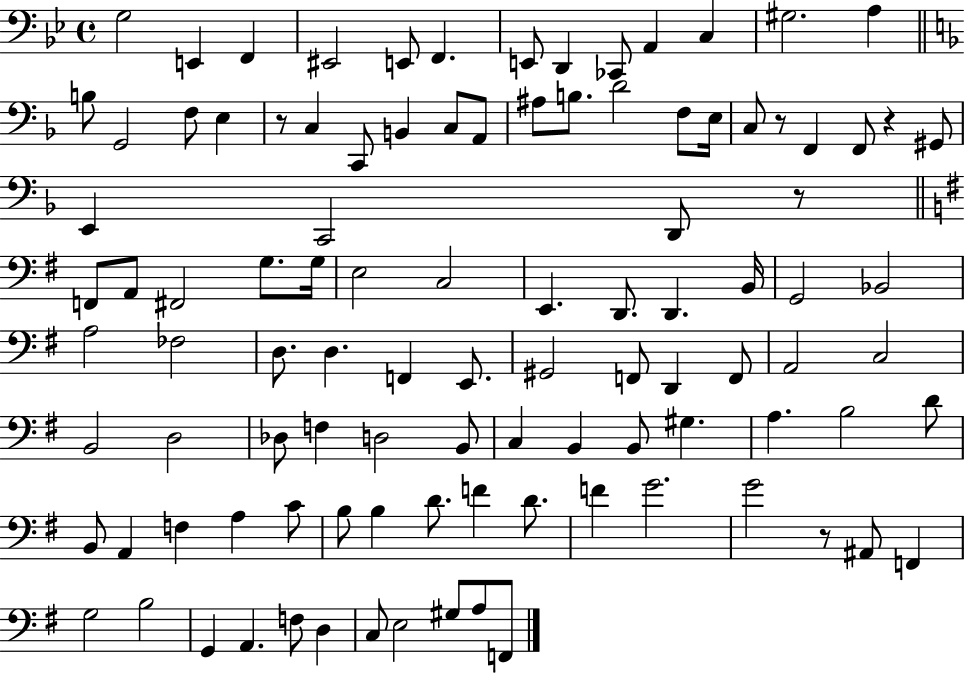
X:1
T:
M:C
L:1/8
K:Bb clef=bass
G,4 =E,,2 F,,2 | ^E,,4 =E,, F,,3 | =E,, D,,2 _C,, A,,2 =C,2 | ^G,6 A,2 ||
K:Dm clef=bass
=B, G,,4 F, E,2 | z C,2 C,, =B,,2 C, A,, | ^A, =B,3/2 D4 F, E,/2 | C, z F,,2 F,, z2 ^G,, |
E,,2 C,,4 D,, z ||
K:Em clef=bass
=F,, A,, ^F,,4 G,3/2 G,/2 | E,4 C,4 | E,,3 D,,3/2 D,,3 B,,/2 | G,,4 _B,,4 |
A,4 _F,4 | D,3/2 D,3 =F,,2 E,,3/2 | ^G,,4 =F,, D,,2 =F,, | A,,4 C,4 |
B,,4 D,4 | _D, =F,2 =D,4 B,, | C,2 B,,2 B,, ^G,3 | A,3 B,4 D |
B,, A,,2 =F,2 A,2 C | B, B,2 D3/2 =F2 D3/2 | =F2 G6 | G4 z ^A,, =F,,2 |
G,4 B,4 | G,,2 A,,3 =F, D,2 | C, E,4 ^G, A, =F,, |]